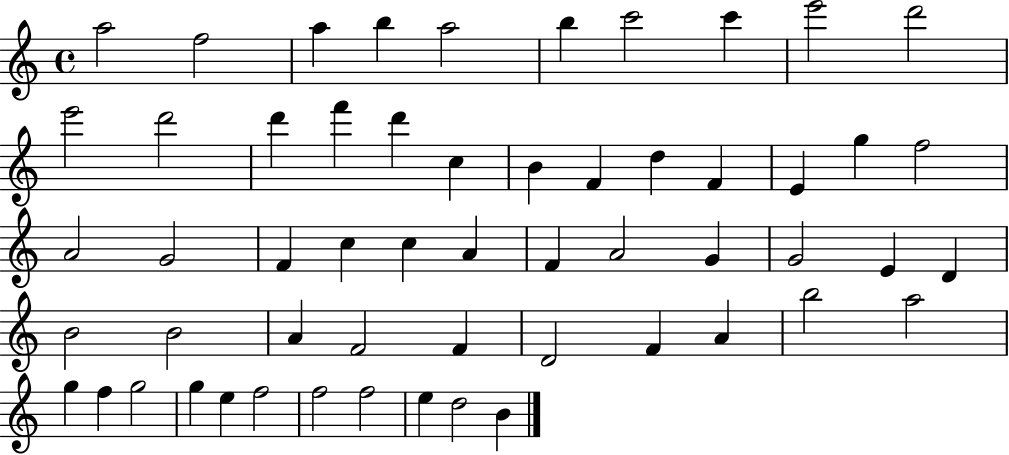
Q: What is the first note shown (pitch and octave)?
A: A5